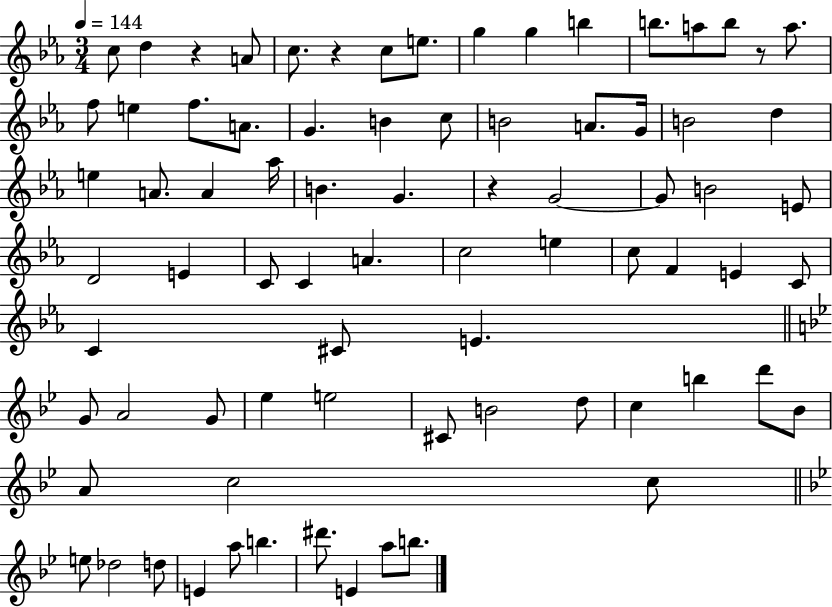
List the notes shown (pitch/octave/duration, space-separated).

C5/e D5/q R/q A4/e C5/e. R/q C5/e E5/e. G5/q G5/q B5/q B5/e. A5/e B5/e R/e A5/e. F5/e E5/q F5/e. A4/e. G4/q. B4/q C5/e B4/h A4/e. G4/s B4/h D5/q E5/q A4/e. A4/q Ab5/s B4/q. G4/q. R/q G4/h G4/e B4/h E4/e D4/h E4/q C4/e C4/q A4/q. C5/h E5/q C5/e F4/q E4/q C4/e C4/q C#4/e E4/q. G4/e A4/h G4/e Eb5/q E5/h C#4/e B4/h D5/e C5/q B5/q D6/e Bb4/e A4/e C5/h C5/e E5/e Db5/h D5/e E4/q A5/e B5/q. D#6/e. E4/q A5/e B5/e.